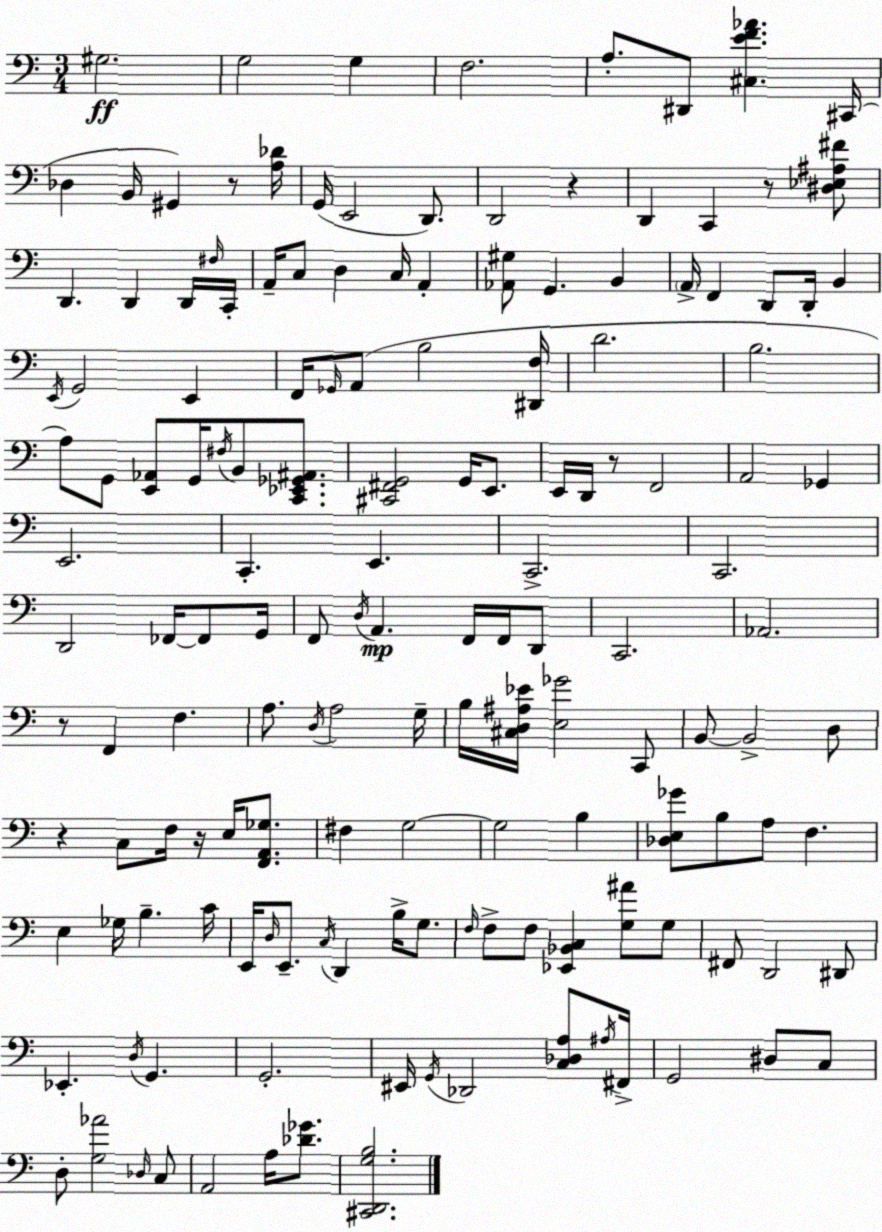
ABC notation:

X:1
T:
M:3/4
L:1/8
K:Am clef=bass
!ff!^G,6 | G,4 G,2 | F,6 | .A,3/2 ^D,, [^C,EF_A]3 (^C,,/2 |
_D,2 B,,/2 ^G,,2) z [A,_D]/2 | (G,,/2 E,,4 D,,3/2) | D,,4 z2 | D,,2 C,,2 z [^D,_E,^A,^F] |
D,,3 D,,2 D,,/2 {^F,/2} .C,,/2 | !tenuto!A,,/2 C, D,2 C,/2 .A,,2 | [_A,,^G,] =G,,3 B,,2 | !accent!A,,/2 F,,2 D,, .D,,/2 B,,2 |
{/E,,/2} G,,4 E,,2 | F,,/2 {_G,,/2} (A,, B,4 [^D,,F,]/2 | D6 | B,6 |
A,) G,, [E,,_A,,] G,,/2 {/^F,/2} B,, [C,,_E,,_G,,^A,,]3/2 | [^C,,^F,,G,,]4 G,,/2 E,,3/2 | E,,/2 D,,/2 z F,,4 | A,,4 _G,,2 |
E,,6 | .C,,3 E,,3 | !accent!C,,6 | C,,6 |
D,,4 _F,,/2- _F,, G,,/2 | F,, {/D,/2} !mp!A,,3 F,,/2 F,,/2 D,, | C,,6 | _A,,6 |
z F,,2 F,3 | A,3/2 {/D,/2} A,4 !tenuto!G,/2 | B,/2 [^C,D,^A,_E]/2 [=E,_G]4 =C,, | B,,- !accent!B,,4 D, |
z2 C, F,/2 z/2 E,/2 [F,,A,,_G,]3/2 | ^F,2 G,4- | G,4 B,2 | [_D,E,_G] B, A, F,3 |
E,2 _G,/2 !tenuto!B,3 C/2 | E,,/2 {D,/2} !tenuto!E,,3/2 {/C,/2} D,,2 !accent!B,/2 G,3/2 | {F,/2} !accent!F, F, [_E,,_B,,C,]2 [G,^A] G, | ^F,, D,,4 ^D,, |
._E,,3 {/D,/2} G,,3 | .G,,6 | ^E,,/2 {/G,,/2} _D,,4 [C,_D,A,] {/^A,/2} !accent!^F,,/2 | G,,4 ^D, C, |
.D, [G,_A]4 {_D,/2} C, | A,,4 A,/2 [_D_G]3/2 | [^C,,D,,G,B,]6 |]